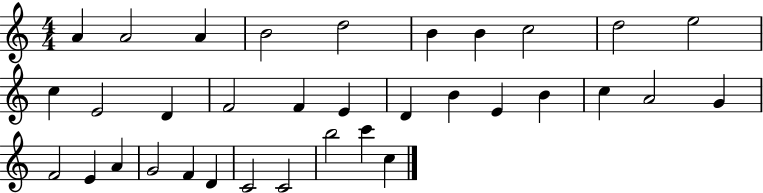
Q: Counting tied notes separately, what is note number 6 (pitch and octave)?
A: B4